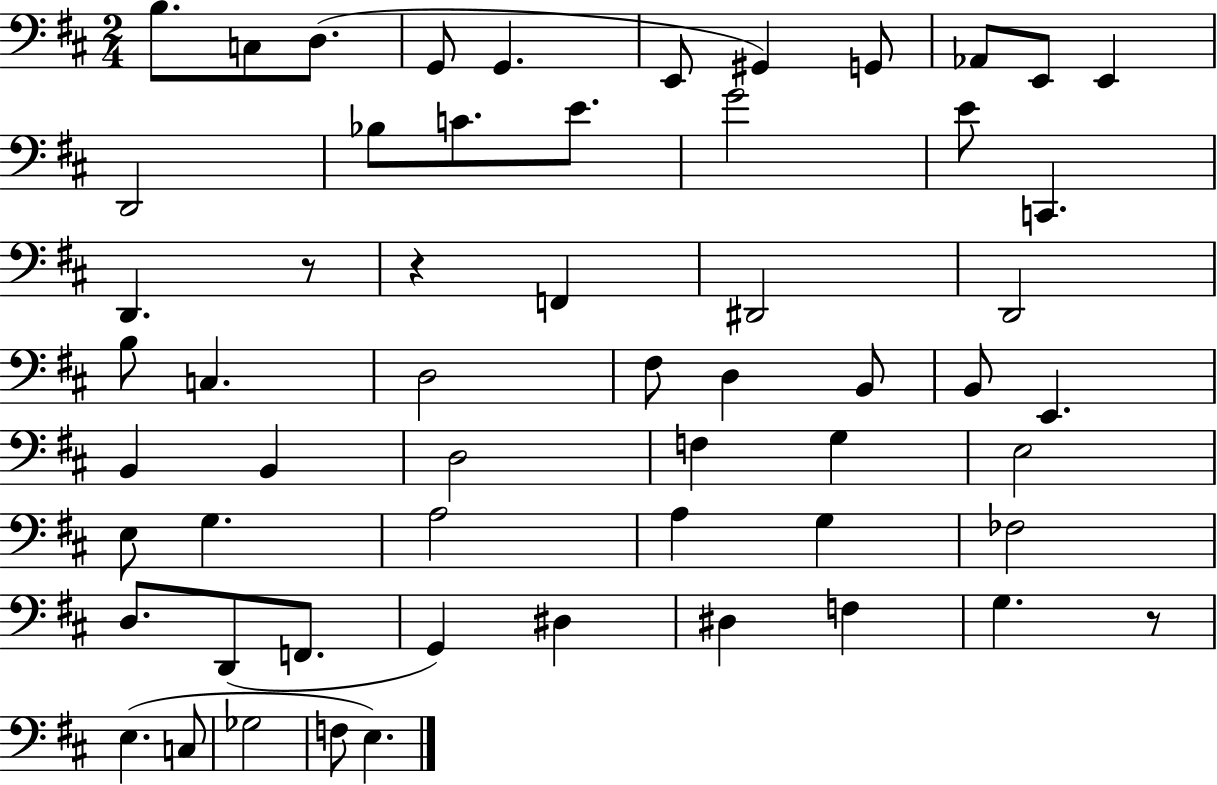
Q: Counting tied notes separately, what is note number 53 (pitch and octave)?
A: Gb3